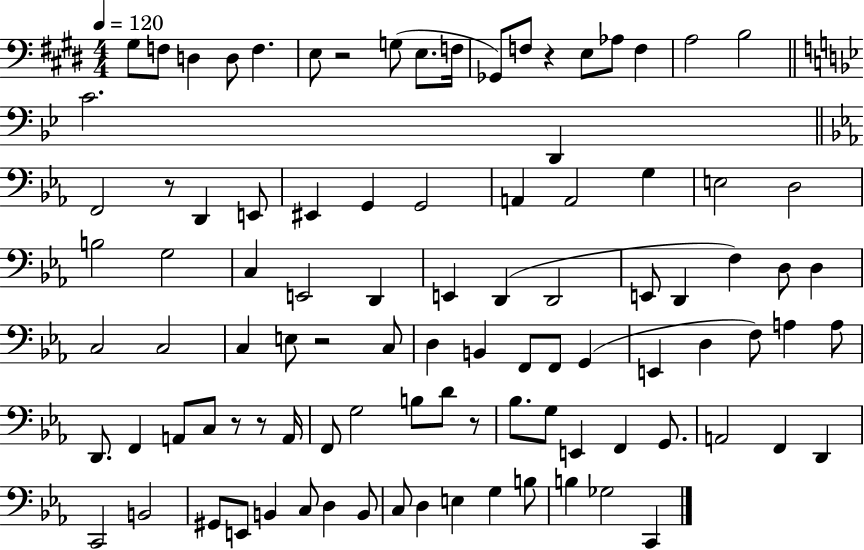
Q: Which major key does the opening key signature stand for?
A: E major